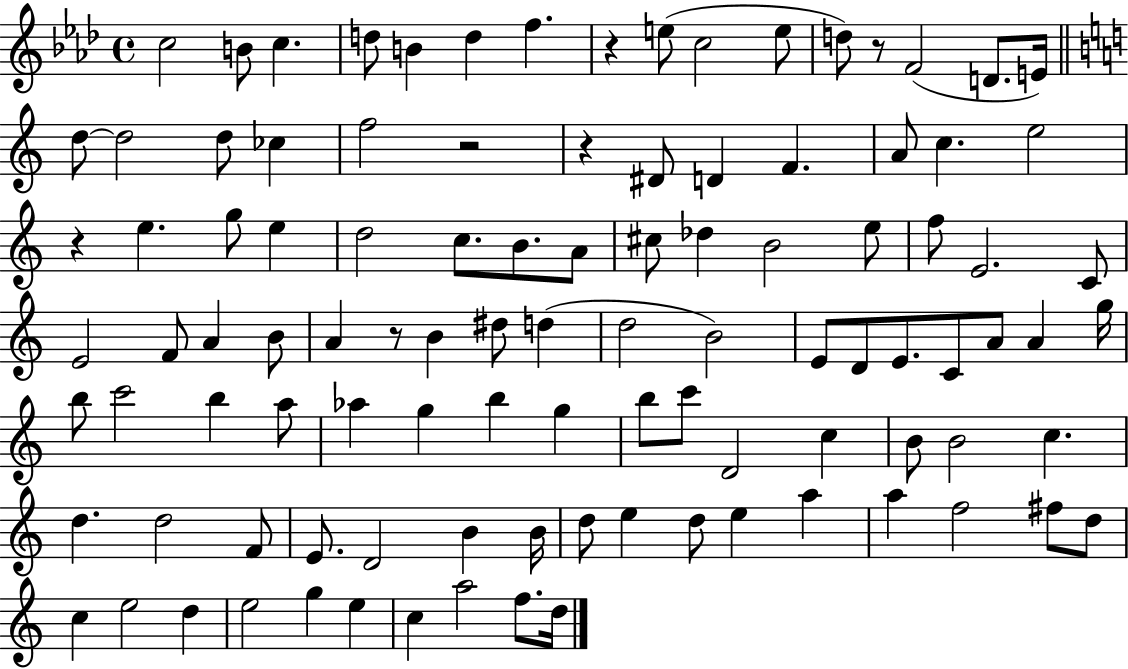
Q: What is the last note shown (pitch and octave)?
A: D5